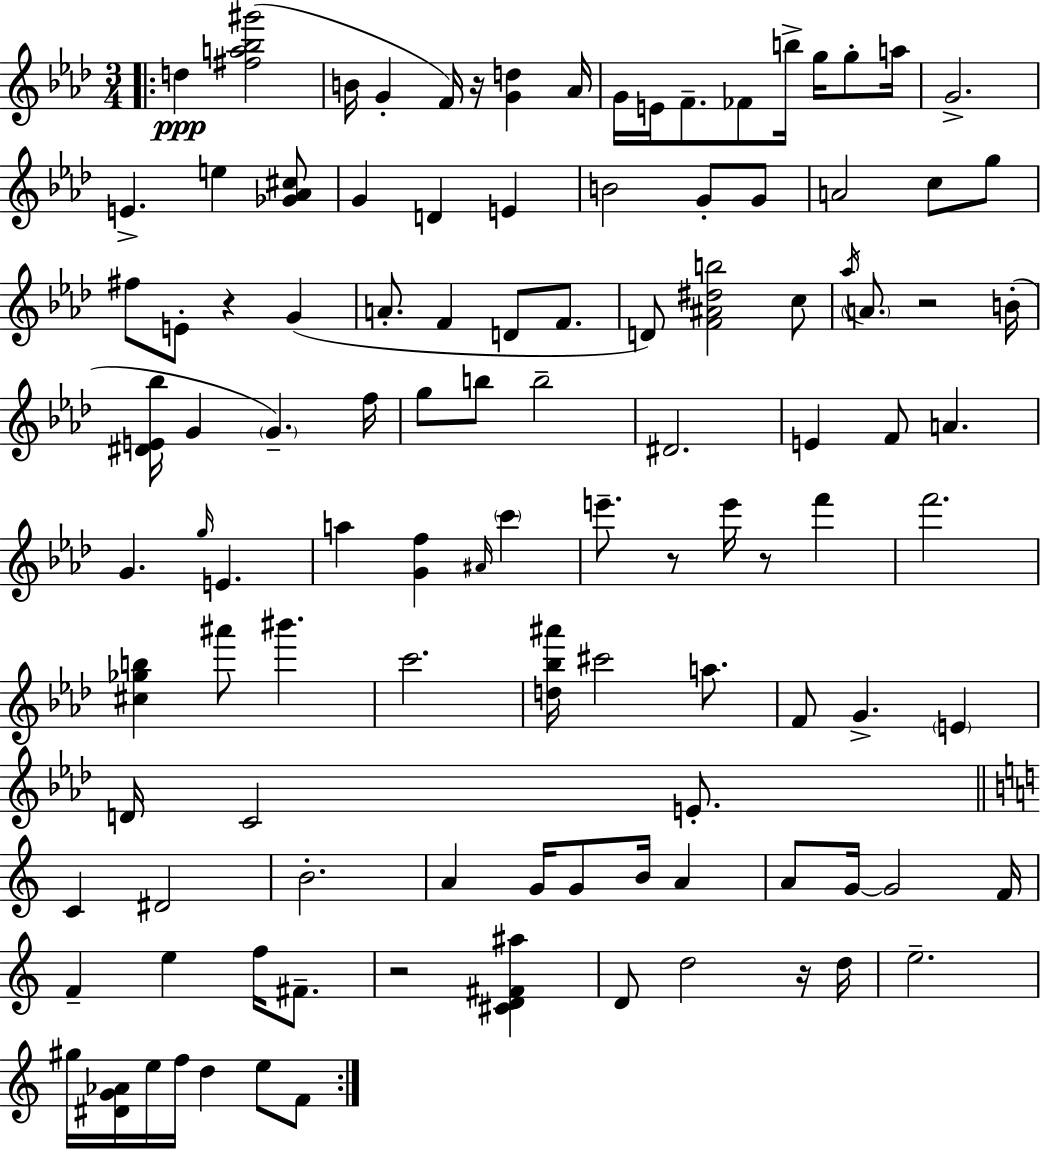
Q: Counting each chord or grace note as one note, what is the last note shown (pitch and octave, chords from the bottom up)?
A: F4